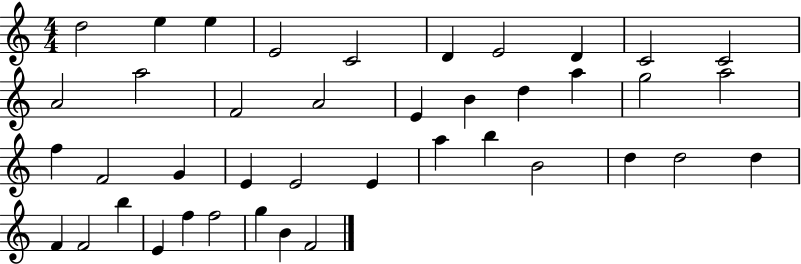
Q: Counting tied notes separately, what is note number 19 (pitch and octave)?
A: G5